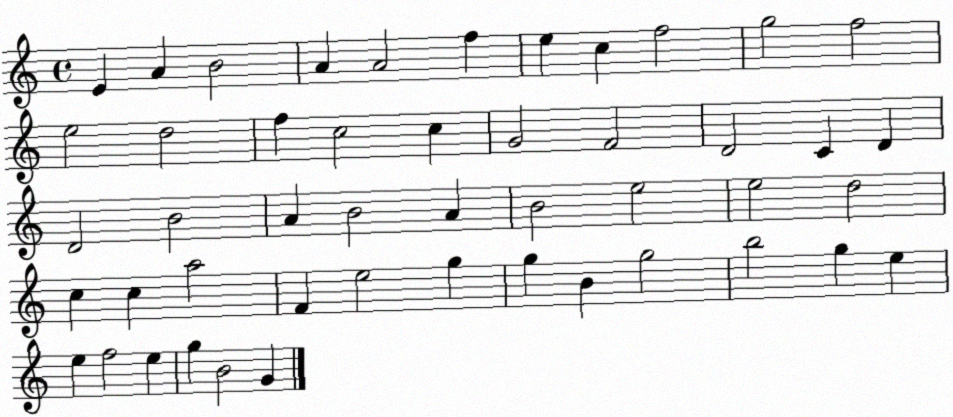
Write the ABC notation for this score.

X:1
T:
M:C
L:1/8
K:C
E2 A2 B4 | A2 A4 f2 | e2 c2 f4 | g4 f4 |
e4 d4 | f2 c4 c2 | G4 F4 | D4 C2 D2 |
D4 B4 | A2 B4 A2 | B4 e4 | e4 d4 |
c2 c2 a4 | F2 e4 g2 | g2 B2 g4 | b4 g2 e2 |
e2 f4 e2 | g2 B4 G2 |]